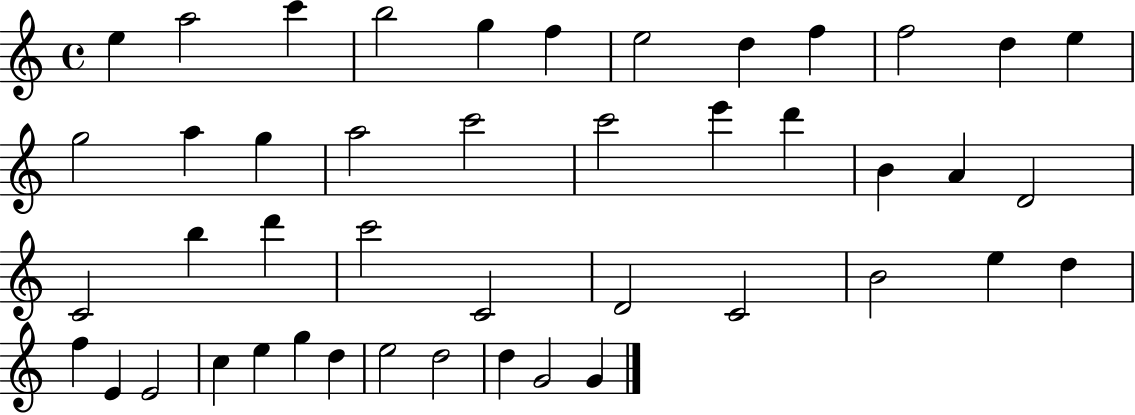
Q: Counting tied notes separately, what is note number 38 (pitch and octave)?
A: E5